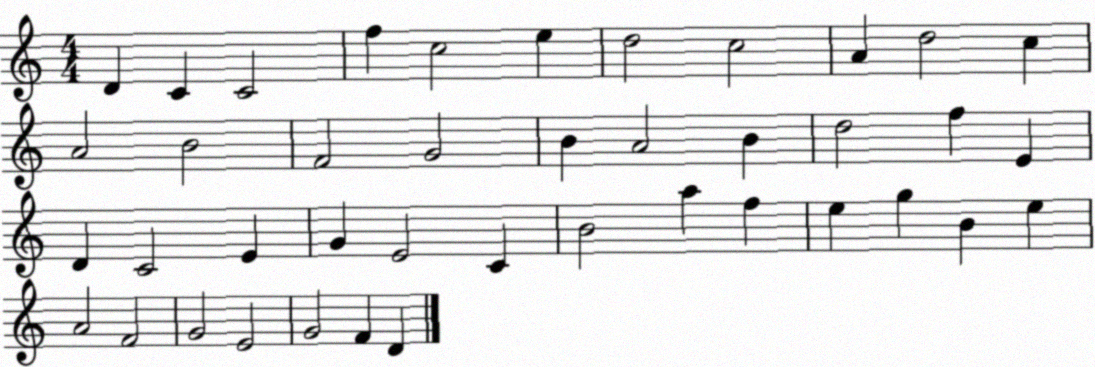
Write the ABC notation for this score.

X:1
T:
M:4/4
L:1/8
K:C
D2 C2 C4 | f2 c4 e2 | d4 c4 | A2 d4 c2 |
A4 B4 | F4 G4 | B2 A4 B2 | d4 f2 E2 |
D2 C4 E2 | G2 E4 C2 | B4 a2 f2 | e2 g2 B2 e2 |
A4 F4 | G4 E4 | G4 F2 D2 |]